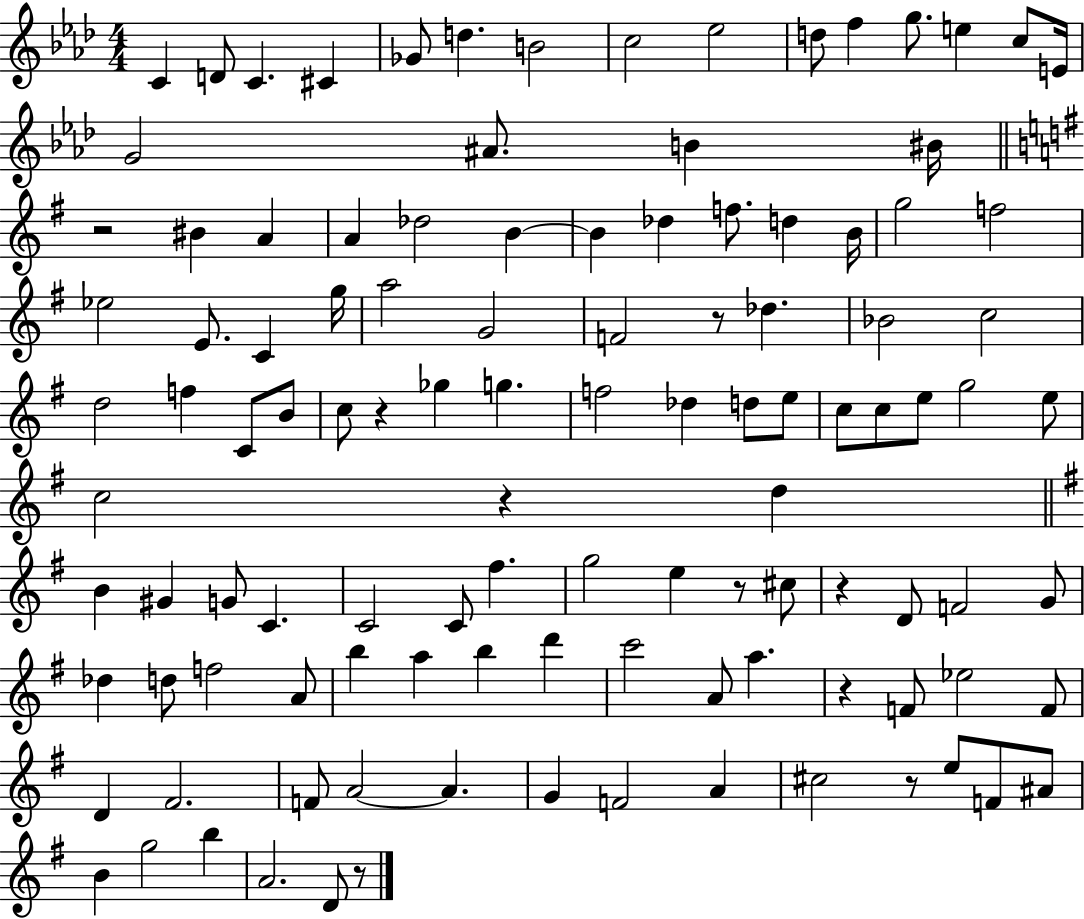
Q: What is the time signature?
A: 4/4